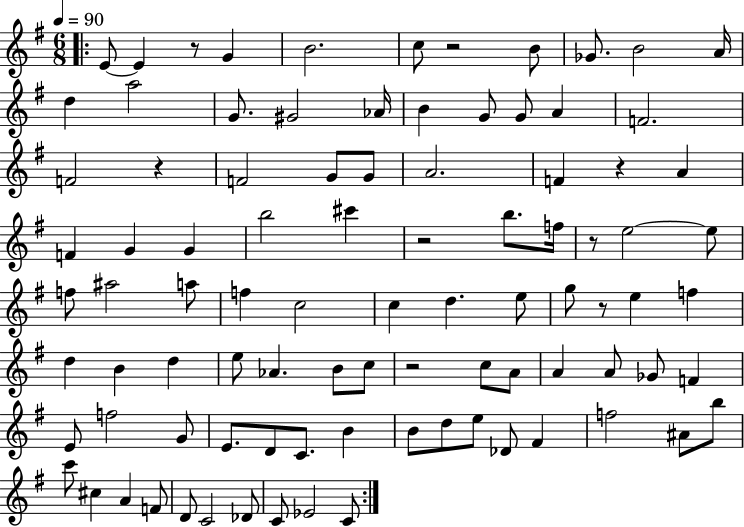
E4/e E4/q R/e G4/q B4/h. C5/e R/h B4/e Gb4/e. B4/h A4/s D5/q A5/h G4/e. G#4/h Ab4/s B4/q G4/e G4/e A4/q F4/h. F4/h R/q F4/h G4/e G4/e A4/h. F4/q R/q A4/q F4/q G4/q G4/q B5/h C#6/q R/h B5/e. F5/s R/e E5/h E5/e F5/e A#5/h A5/e F5/q C5/h C5/q D5/q. E5/e G5/e R/e E5/q F5/q D5/q B4/q D5/q E5/e Ab4/q. B4/e C5/e R/h C5/e A4/e A4/q A4/e Gb4/e F4/q E4/e F5/h G4/e E4/e. D4/e C4/e. B4/q B4/e D5/e E5/e Db4/e F#4/q F5/h A#4/e B5/e C6/e C#5/q A4/q F4/e D4/e C4/h Db4/e C4/e Eb4/h C4/e